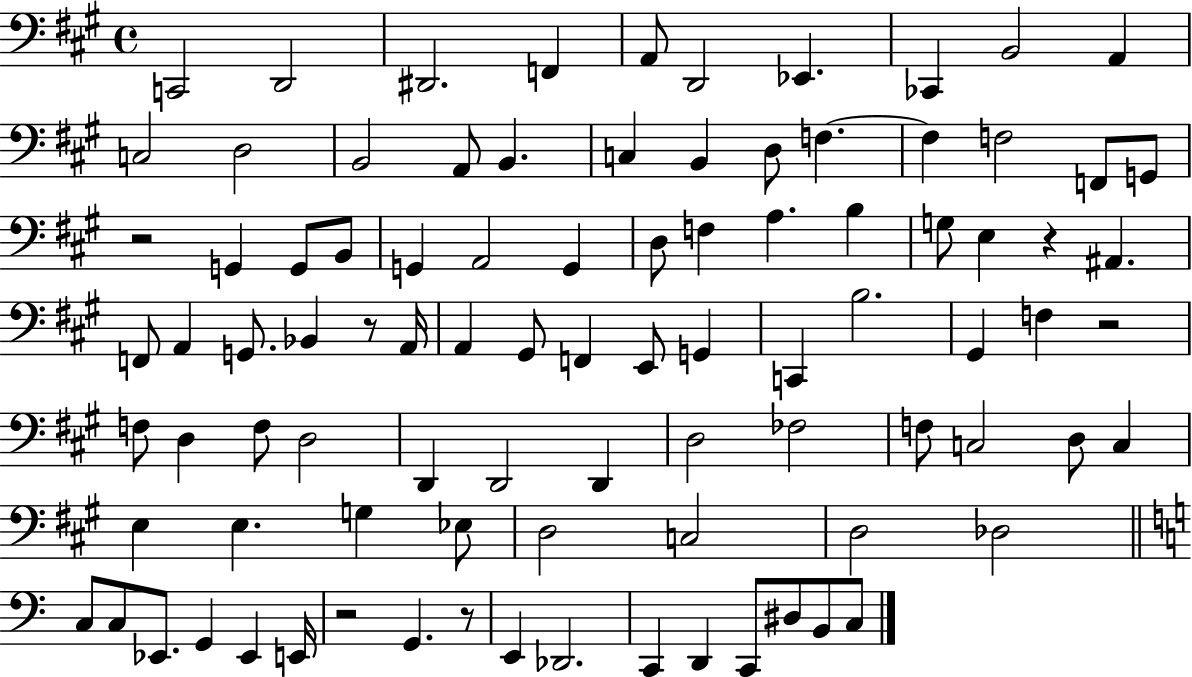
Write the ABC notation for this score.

X:1
T:
M:C
L:1/8
K:A clef=bass
=C,,4 D,,4 | ^D,,6 =F,,2 | A,, D,,4 _E,,3 | _C,,2 B,,4 A,,2 |
=C,4 D,4 | B,,4 A,, B,,3 | =C,2 B,,2 D, =F,3- | =F,2 =F,4 =F,, =G,, |
z4 =G,,2 =G,, B,, | =G,,2 A,,4 =G,,2 | D, =F,2 A,3 B,2 | =G, E,2 z2 ^A,,3 |
=F,, A,,2 =G,,3/2 _B,,2 z A,,/2 | A,,2 G,, =F,,2 E,, =G,,2 | =C,,2 B,6 | G,,2 =F,2 z4 |
=F, D,2 =F, D,4 | D,,2 D,,4 D,,2 | D,4 _F,4 | =F, =C,4 D, =C,2 |
E,2 E,3 =G,2 _E, | D,4 =C,4 | D,4 _D,4 ||
K:C clef=bass
C, C, _E,,3/2 G,,2 _E,,2 =E,,/2 | z4 G,,3 z | E,,2 _D,,6 | C,,2 D,,2 C,, ^D, B,, C, |]